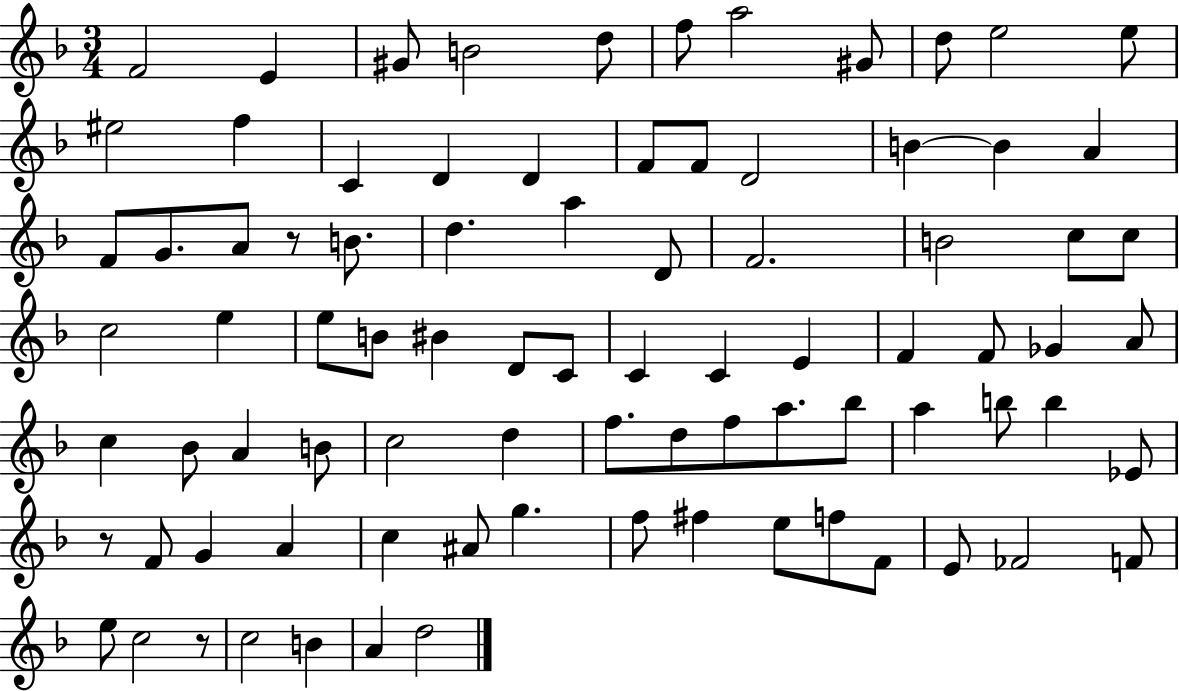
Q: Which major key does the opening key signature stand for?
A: F major